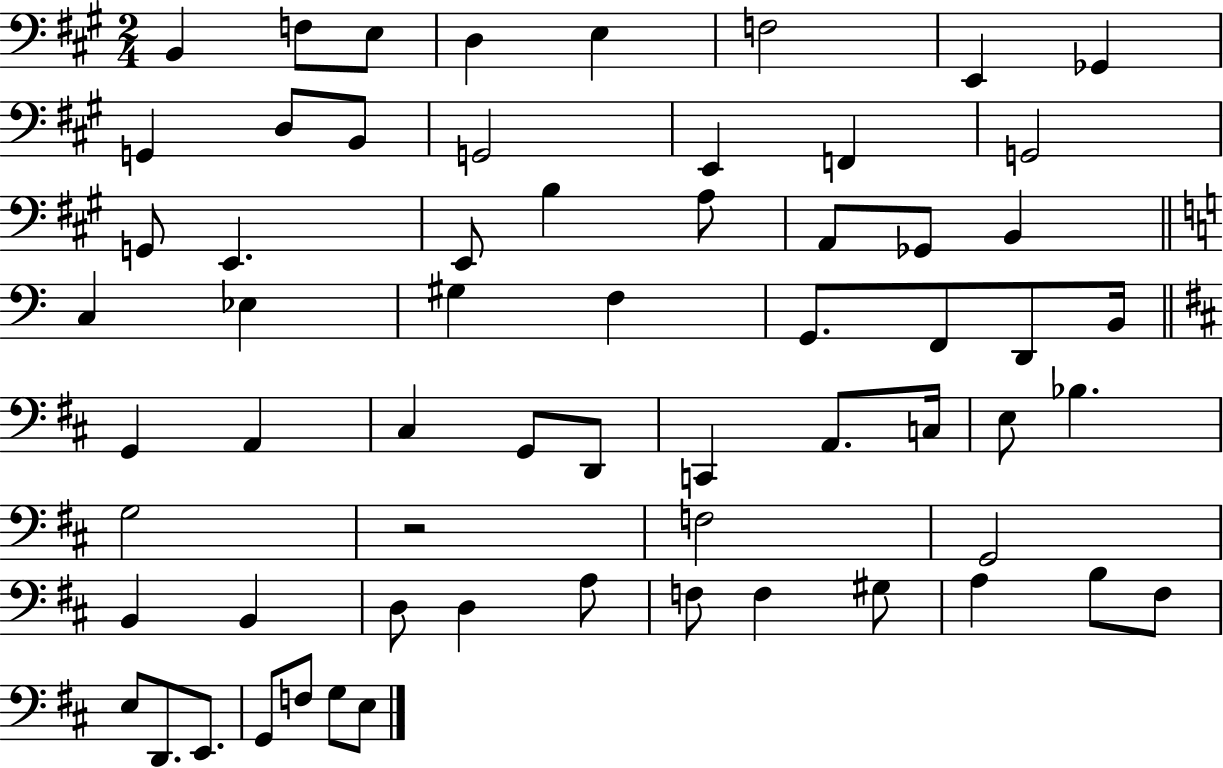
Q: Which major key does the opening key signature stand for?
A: A major